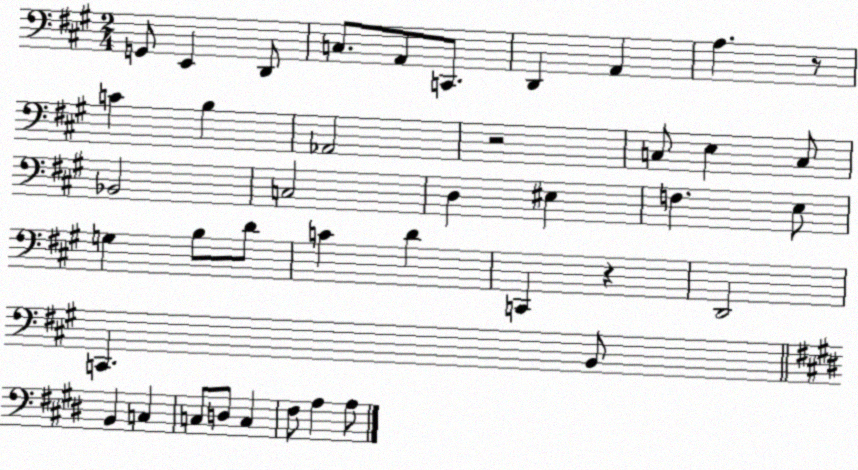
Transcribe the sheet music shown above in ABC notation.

X:1
T:
M:2/4
L:1/8
K:A clef=bass
=G,, E,,2 D,, | =C,3/2 A,, =C,,3/2 | D,,2 A,,2 | A,3 z |
=C2 B,2 | _A,,4 | z4 | =C, E,2 =C, |
_B,,4 | =C,4 | D,2 ^E,2 | =F,3 E, |
=G,2 B, D | =C2 D2 | =C,,2 z2 | D,,4 |
=C,,3 B,, ||
K:E clef=bass
B,,2 =C,2 | =C, =D, =C,2 | F, A,2 A, |]